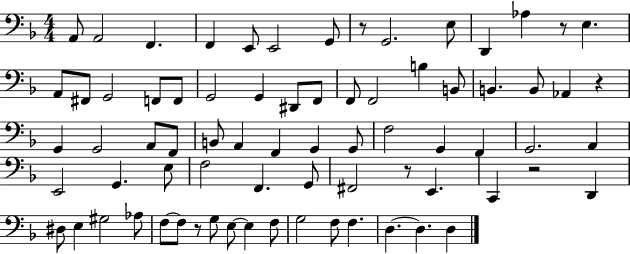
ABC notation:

X:1
T:
M:4/4
L:1/8
K:F clef=bass
A,, A,,4 F,,3 | F,,2 E,, E,,4 G,, | z G,,6 E, | D,,2 _A,2 z E,3 |
A,, ^F,, G,,4 =F,, =F,, | G,,4 G,,2 ^D,, F,, | F,, F,,4 =B,2 =B,, | =B,,3 =B,, _A,,2 z2 |
G,,2 G,,4 A,, F,, | =B,, A,,2 F,,2 G,,2 G,, | F,4 G,,2 F,,2 | G,,6 A,,2 |
E,,4 G,,3 E, | F,4 F,,3 G,, | ^F,,4 z E,,3 | C,,2 z4 D,,2 |
^D, E,2 ^G,4 _A, | F,- F, z G, E,- E,2 F, | G,4 F, F,3 | D,3- D,3 D,2 |]